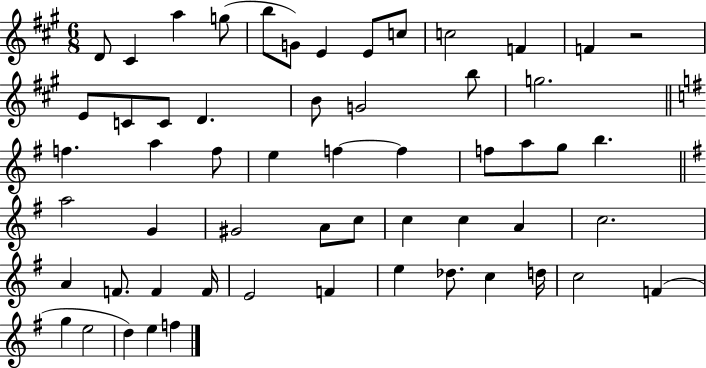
D4/e C#4/q A5/q G5/e B5/e G4/e E4/q E4/e C5/e C5/h F4/q F4/q R/h E4/e C4/e C4/e D4/q. B4/e G4/h B5/e G5/h. F5/q. A5/q F5/e E5/q F5/q F5/q F5/e A5/e G5/e B5/q. A5/h G4/q G#4/h A4/e C5/e C5/q C5/q A4/q C5/h. A4/q F4/e. F4/q F4/s E4/h F4/q E5/q Db5/e. C5/q D5/s C5/h F4/q G5/q E5/h D5/q E5/q F5/q